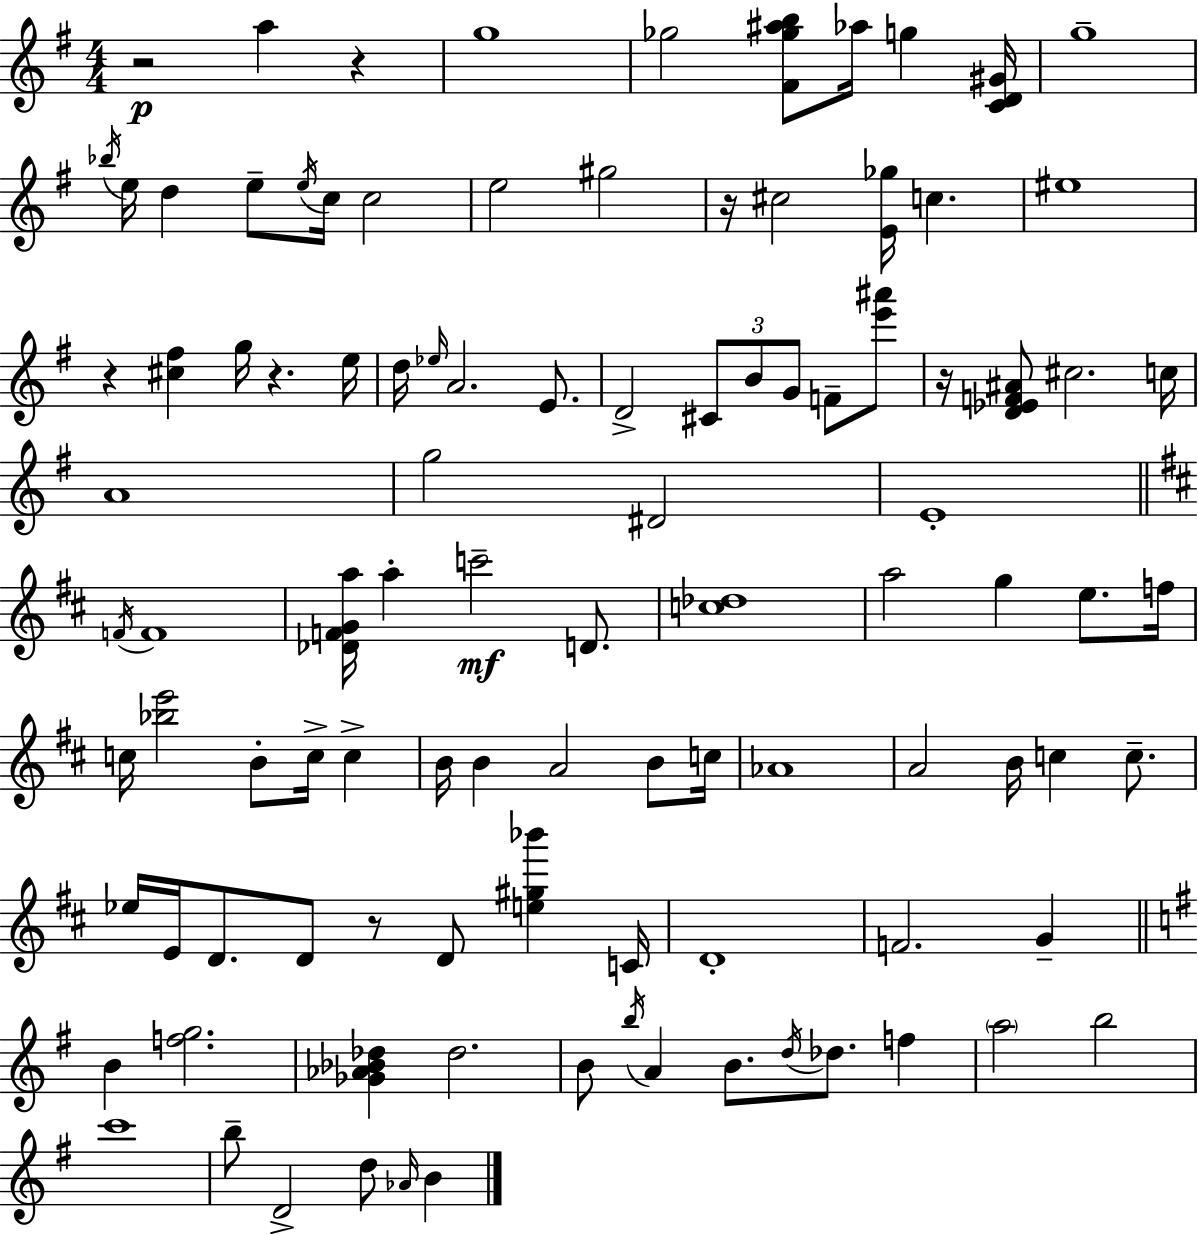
R/h A5/q R/q G5/w Gb5/h [F#4,Gb5,A#5,B5]/e Ab5/s G5/q [C4,D4,G#4]/s G5/w {Bb5/s} E5/s D5/q E5/e {E5/s} C5/s C5/h E5/h G#5/h R/s C#5/h [E4,Gb5]/s C5/q. E#5/w R/q [C#5,F#5]/q G5/s R/q. E5/s D5/s {Eb5/s} A4/h. E4/e. D4/h 3(C#4/e B4/e G4/e) F4/e [E6,A#6]/e R/s [D4,Eb4,F4,A#4]/e C#5/h. C5/s A4/w G5/h D#4/h E4/w {F4/s} F4/w [Db4,F4,G4,A5]/s A5/q C6/h D4/e. [C5,Db5]/w A5/h G5/q E5/e. F5/s C5/s [Bb5,E6]/h B4/e C5/s C5/q B4/s B4/q A4/h B4/e C5/s Ab4/w A4/h B4/s C5/q C5/e. Eb5/s E4/s D4/e. D4/e R/e D4/e [E5,G#5,Bb6]/q C4/s D4/w F4/h. G4/q B4/q [F5,G5]/h. [Gb4,Ab4,Bb4,Db5]/q Db5/h. B4/e {B5/s} A4/q B4/e. {D5/s} Db5/e. F5/q A5/h B5/h C6/w B5/e D4/h D5/e {Ab4/s} B4/q